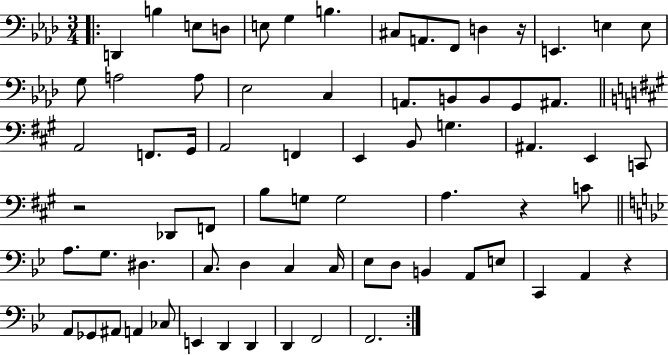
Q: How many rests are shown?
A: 4